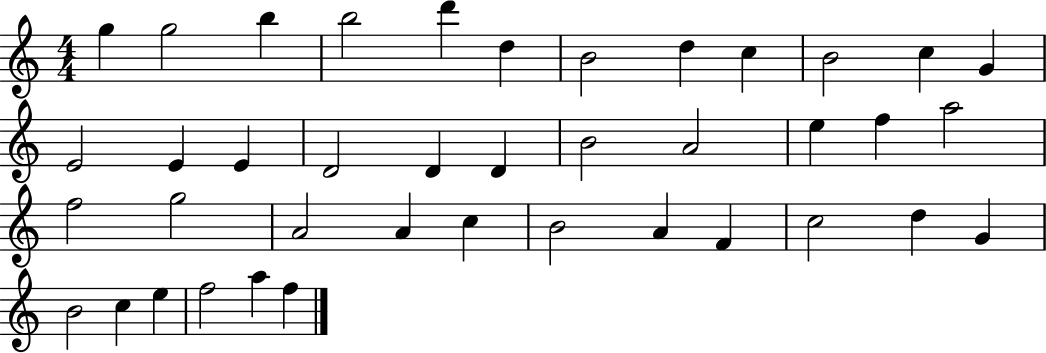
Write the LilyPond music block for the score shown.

{
  \clef treble
  \numericTimeSignature
  \time 4/4
  \key c \major
  g''4 g''2 b''4 | b''2 d'''4 d''4 | b'2 d''4 c''4 | b'2 c''4 g'4 | \break e'2 e'4 e'4 | d'2 d'4 d'4 | b'2 a'2 | e''4 f''4 a''2 | \break f''2 g''2 | a'2 a'4 c''4 | b'2 a'4 f'4 | c''2 d''4 g'4 | \break b'2 c''4 e''4 | f''2 a''4 f''4 | \bar "|."
}